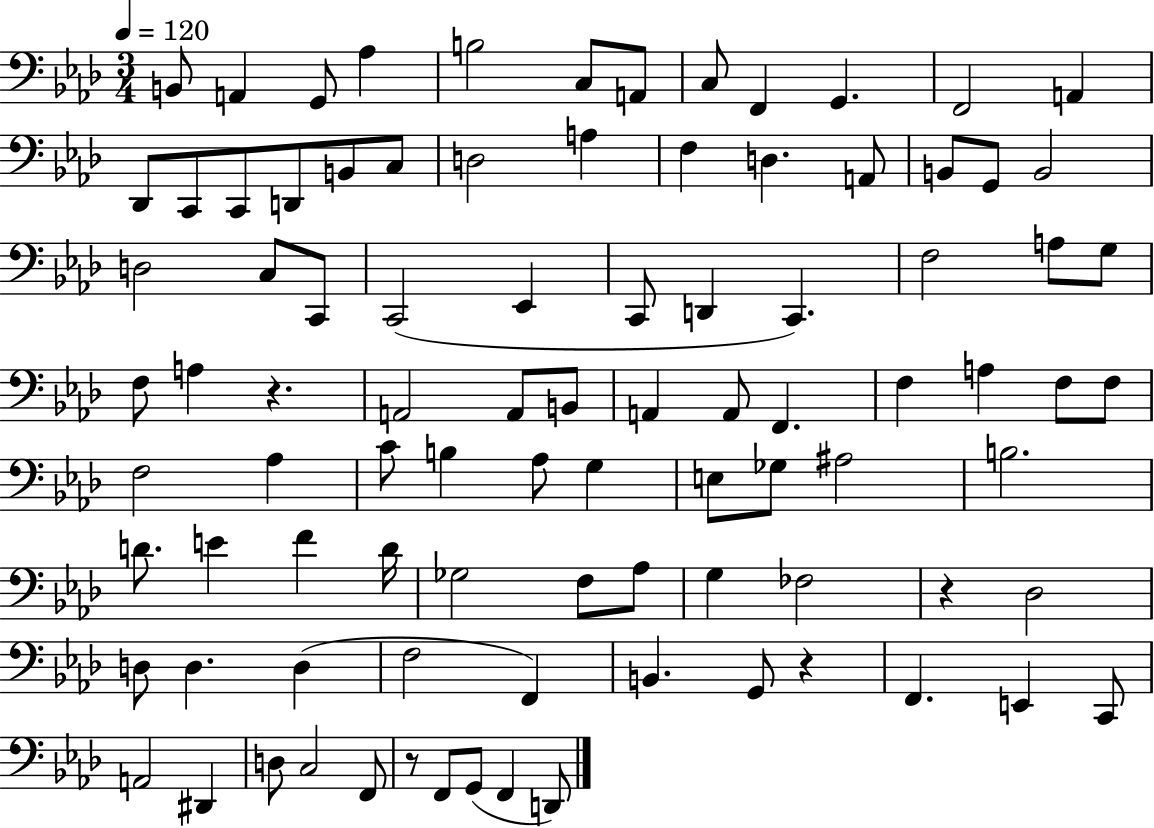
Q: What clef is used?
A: bass